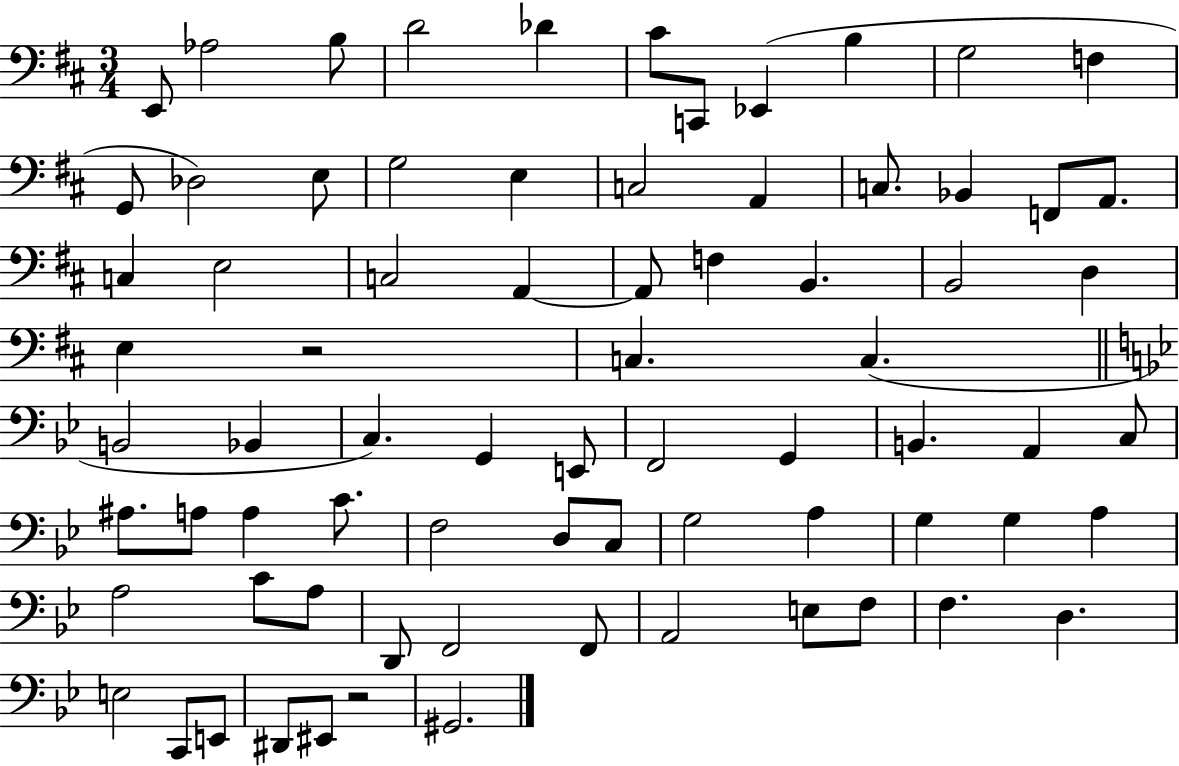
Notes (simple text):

E2/e Ab3/h B3/e D4/h Db4/q C#4/e C2/e Eb2/q B3/q G3/h F3/q G2/e Db3/h E3/e G3/h E3/q C3/h A2/q C3/e. Bb2/q F2/e A2/e. C3/q E3/h C3/h A2/q A2/e F3/q B2/q. B2/h D3/q E3/q R/h C3/q. C3/q. B2/h Bb2/q C3/q. G2/q E2/e F2/h G2/q B2/q. A2/q C3/e A#3/e. A3/e A3/q C4/e. F3/h D3/e C3/e G3/h A3/q G3/q G3/q A3/q A3/h C4/e A3/e D2/e F2/h F2/e A2/h E3/e F3/e F3/q. D3/q. E3/h C2/e E2/e D#2/e E#2/e R/h G#2/h.